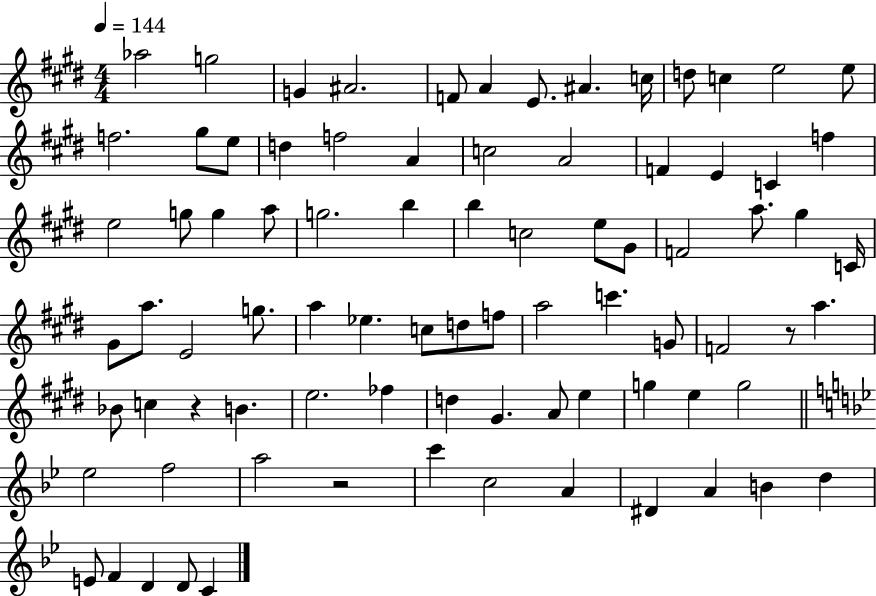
{
  \clef treble
  \numericTimeSignature
  \time 4/4
  \key e \major
  \tempo 4 = 144
  aes''2 g''2 | g'4 ais'2. | f'8 a'4 e'8. ais'4. c''16 | d''8 c''4 e''2 e''8 | \break f''2. gis''8 e''8 | d''4 f''2 a'4 | c''2 a'2 | f'4 e'4 c'4 f''4 | \break e''2 g''8 g''4 a''8 | g''2. b''4 | b''4 c''2 e''8 gis'8 | f'2 a''8. gis''4 c'16 | \break gis'8 a''8. e'2 g''8. | a''4 ees''4. c''8 d''8 f''8 | a''2 c'''4. g'8 | f'2 r8 a''4. | \break bes'8 c''4 r4 b'4. | e''2. fes''4 | d''4 gis'4. a'8 e''4 | g''4 e''4 g''2 | \break \bar "||" \break \key g \minor ees''2 f''2 | a''2 r2 | c'''4 c''2 a'4 | dis'4 a'4 b'4 d''4 | \break e'8 f'4 d'4 d'8 c'4 | \bar "|."
}